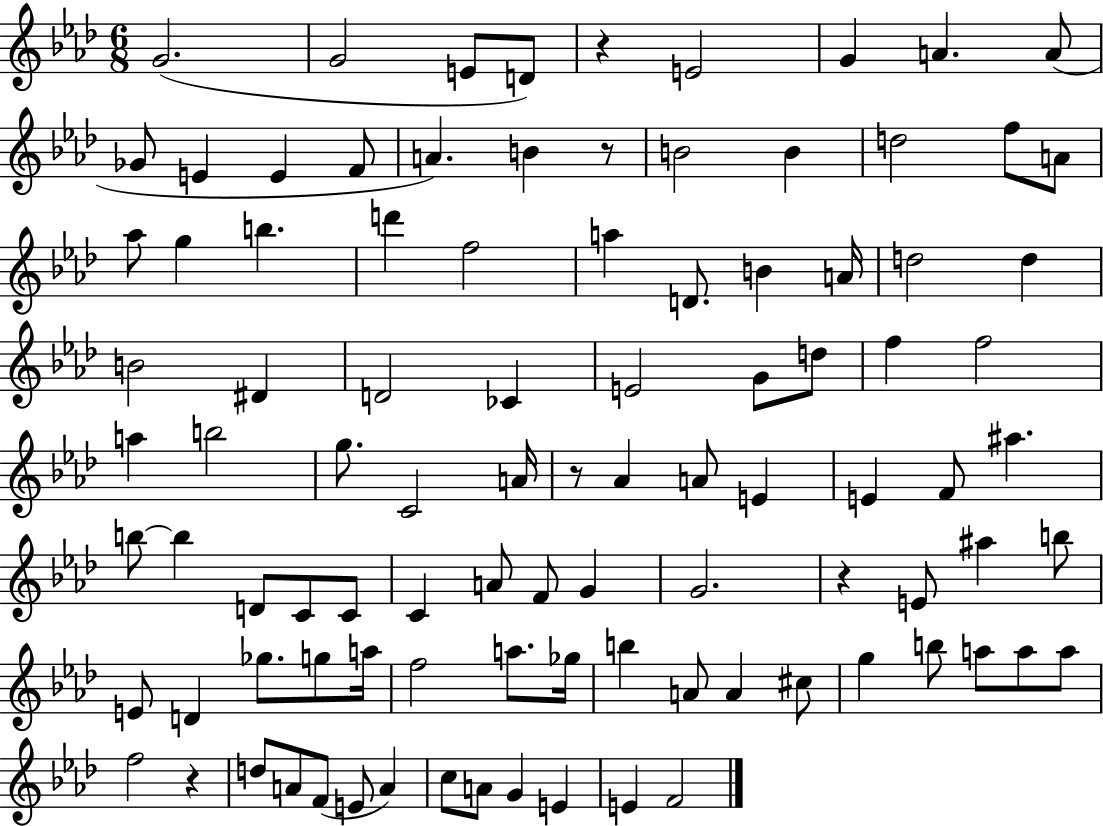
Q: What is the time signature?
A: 6/8